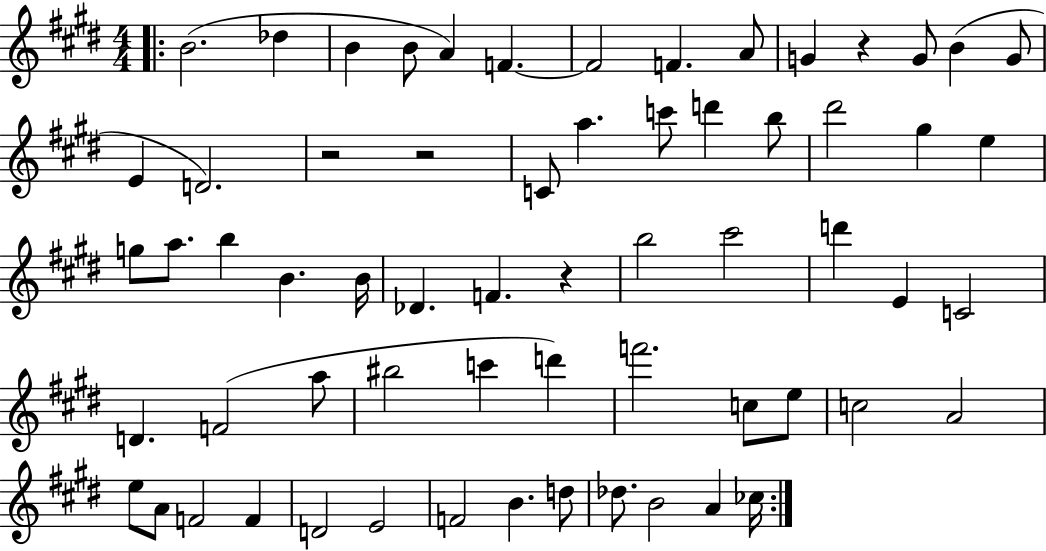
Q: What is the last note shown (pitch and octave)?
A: Cb5